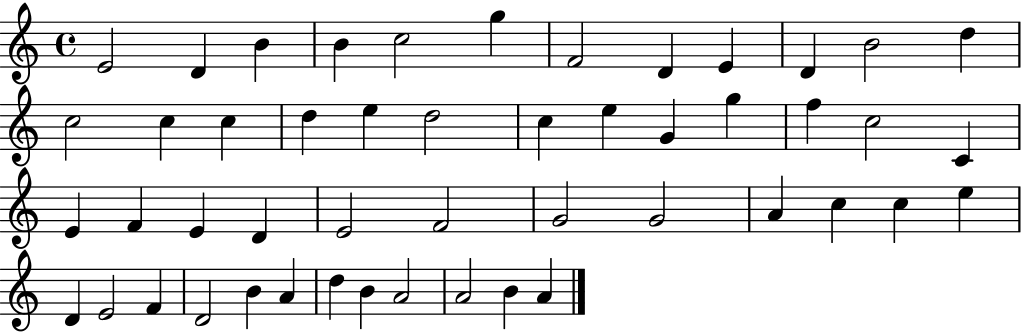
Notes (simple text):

E4/h D4/q B4/q B4/q C5/h G5/q F4/h D4/q E4/q D4/q B4/h D5/q C5/h C5/q C5/q D5/q E5/q D5/h C5/q E5/q G4/q G5/q F5/q C5/h C4/q E4/q F4/q E4/q D4/q E4/h F4/h G4/h G4/h A4/q C5/q C5/q E5/q D4/q E4/h F4/q D4/h B4/q A4/q D5/q B4/q A4/h A4/h B4/q A4/q